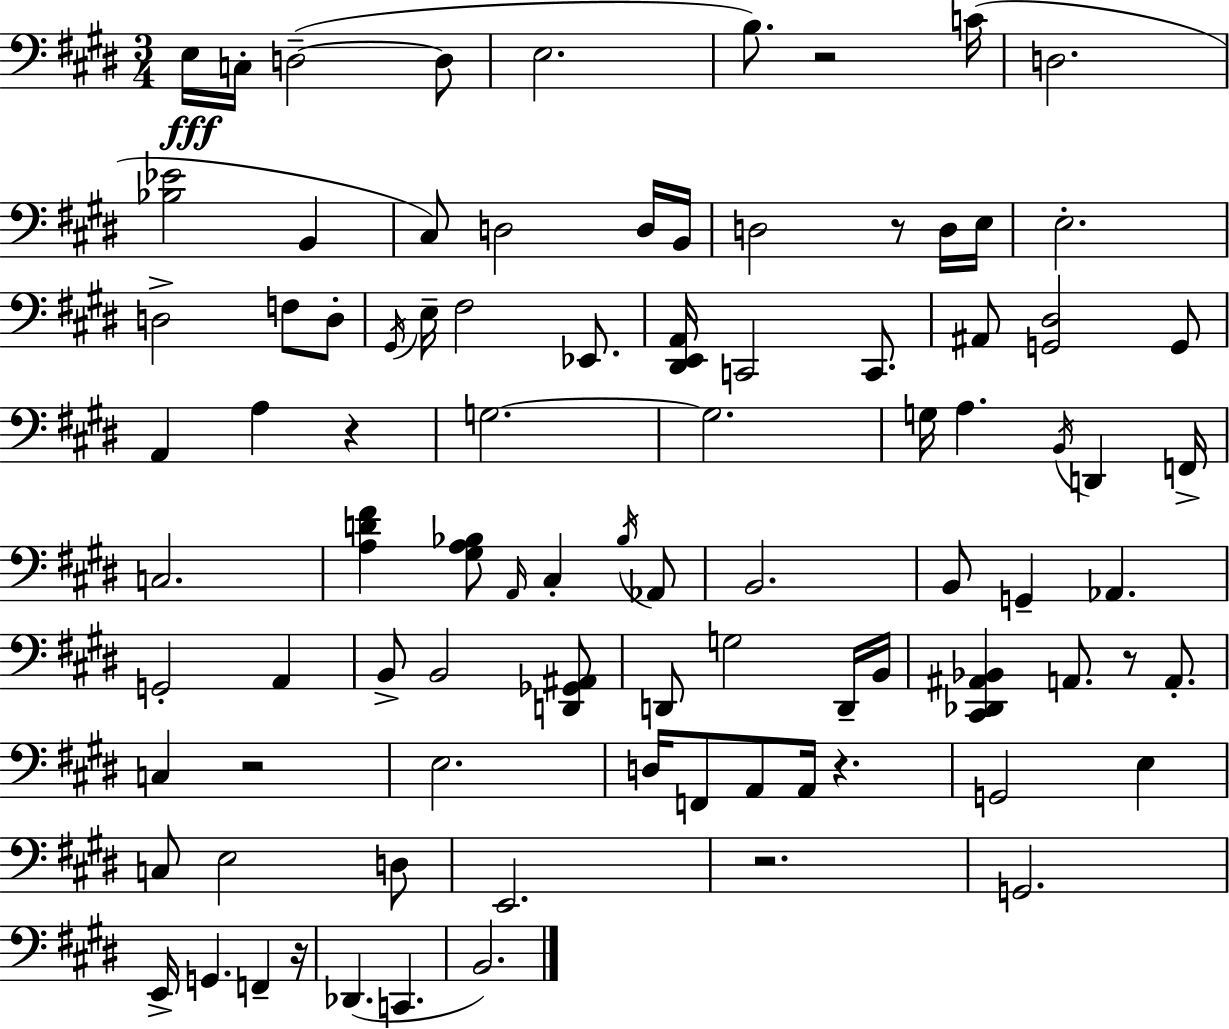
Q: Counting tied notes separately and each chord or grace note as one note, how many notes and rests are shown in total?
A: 90